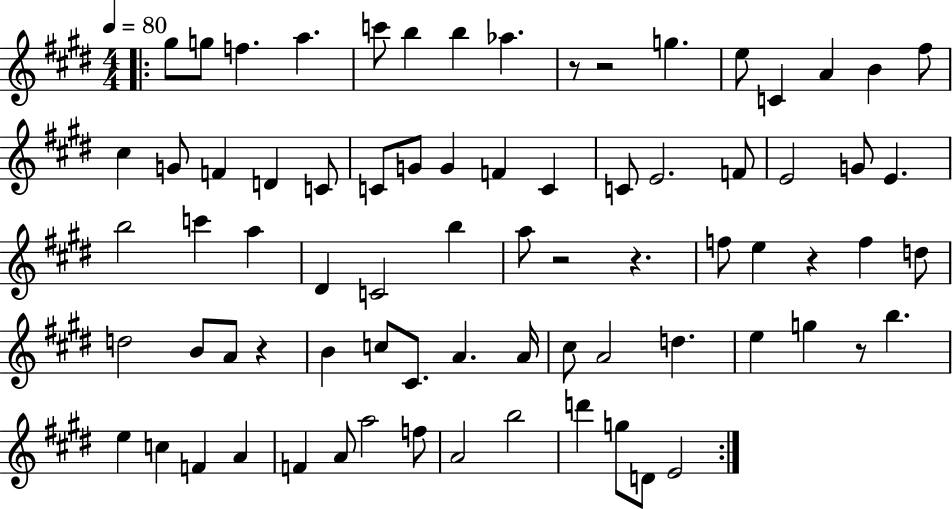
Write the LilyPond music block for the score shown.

{
  \clef treble
  \numericTimeSignature
  \time 4/4
  \key e \major
  \tempo 4 = 80
  \repeat volta 2 { \bar ".|:" gis''8 g''8 f''4. a''4. | c'''8 b''4 b''4 aes''4. | r8 r2 g''4. | e''8 c'4 a'4 b'4 fis''8 | \break cis''4 g'8 f'4 d'4 c'8 | c'8 g'8 g'4 f'4 c'4 | c'8 e'2. f'8 | e'2 g'8 e'4. | \break b''2 c'''4 a''4 | dis'4 c'2 b''4 | a''8 r2 r4. | f''8 e''4 r4 f''4 d''8 | \break d''2 b'8 a'8 r4 | b'4 c''8 cis'8. a'4. a'16 | cis''8 a'2 d''4. | e''4 g''4 r8 b''4. | \break e''4 c''4 f'4 a'4 | f'4 a'8 a''2 f''8 | a'2 b''2 | d'''4 g''8 d'8 e'2 | \break }
}